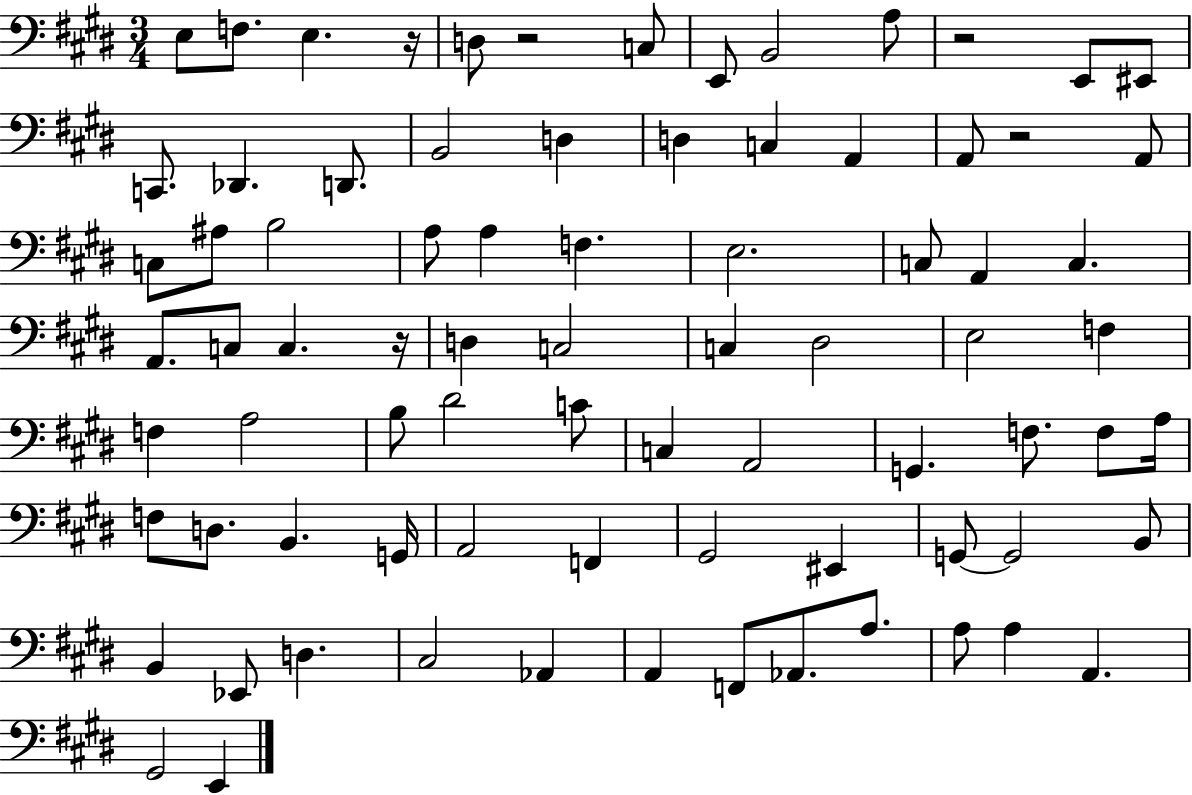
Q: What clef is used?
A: bass